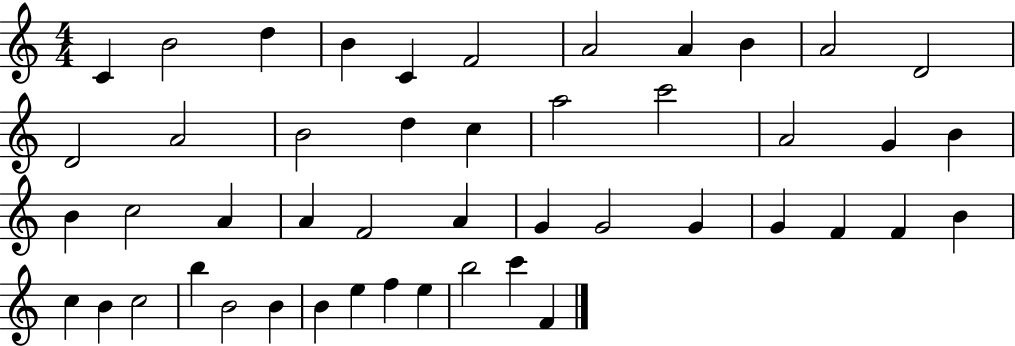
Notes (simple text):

C4/q B4/h D5/q B4/q C4/q F4/h A4/h A4/q B4/q A4/h D4/h D4/h A4/h B4/h D5/q C5/q A5/h C6/h A4/h G4/q B4/q B4/q C5/h A4/q A4/q F4/h A4/q G4/q G4/h G4/q G4/q F4/q F4/q B4/q C5/q B4/q C5/h B5/q B4/h B4/q B4/q E5/q F5/q E5/q B5/h C6/q F4/q